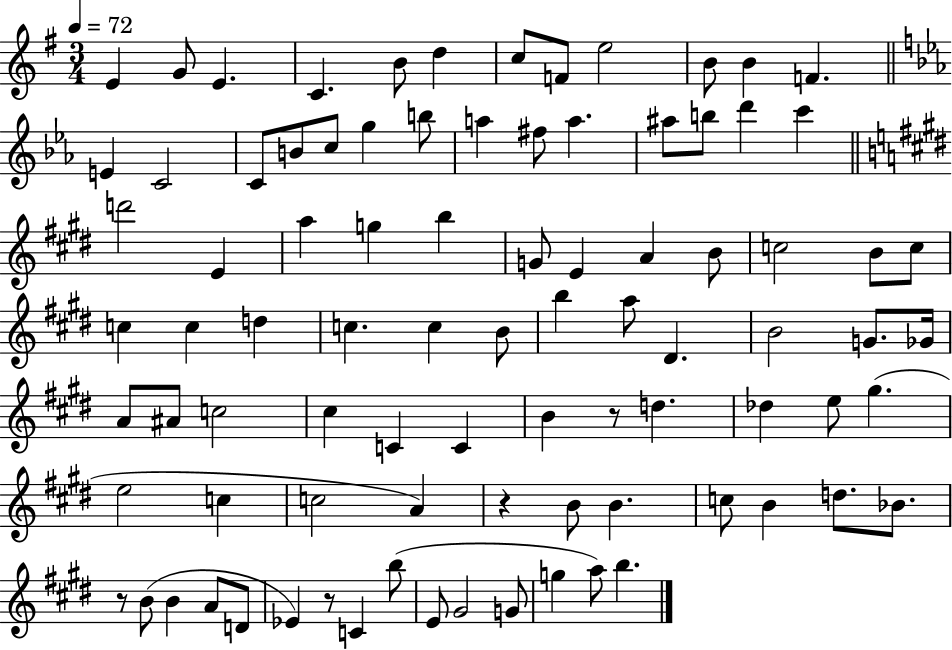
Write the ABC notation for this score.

X:1
T:
M:3/4
L:1/8
Q:1/4=72
K:G
E2 G E3 | C3 B d2 | c =F e4 | B B2 =F3 ||
K:Cm
=E2 C4 | C =B c g2 =b | =a2 ^f =a3 | ^a =b d'2 c'2 ||
K:E
=d'4 E2 | a2 =g2 b2 | =G E2 A2 B | =c4 B =c |
=c2 =c2 =d2 | =c3 =c2 B | b2 a D3 | B4 =G3/2 _G/2 |
A ^A =c4 | c2 =C2 =C2 | B2 z =d3 | _d2 e (g3 |
e4 =c2 | =c4 A2) | z2 B B3 | =c B2 =d3/2 _B3/2 |
z (B B2 A =D | _E2) z =C2 (b | E G4 =G | =g2 a) b3 |]